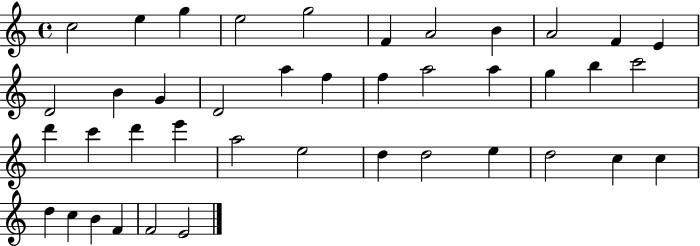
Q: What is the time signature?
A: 4/4